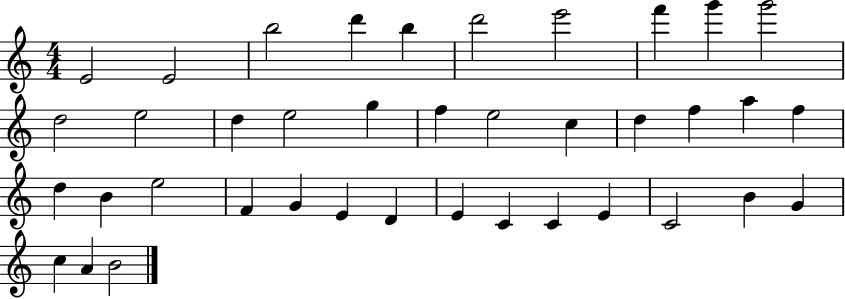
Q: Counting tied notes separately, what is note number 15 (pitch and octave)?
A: G5